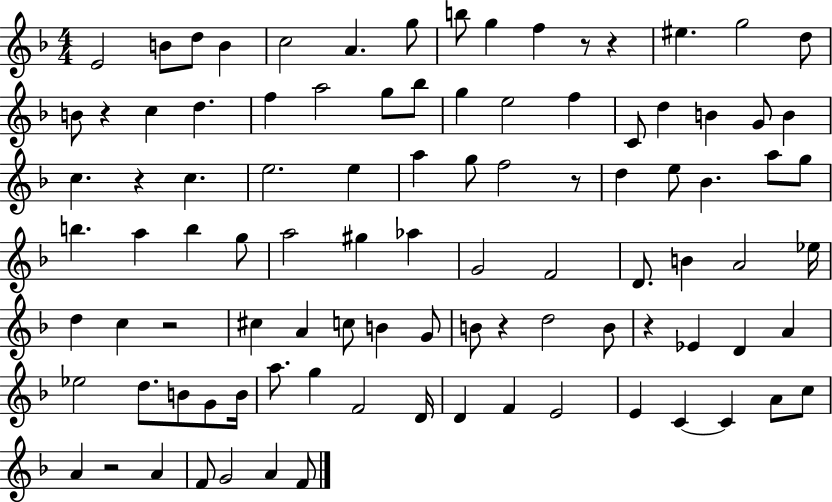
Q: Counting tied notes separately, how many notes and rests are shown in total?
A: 98